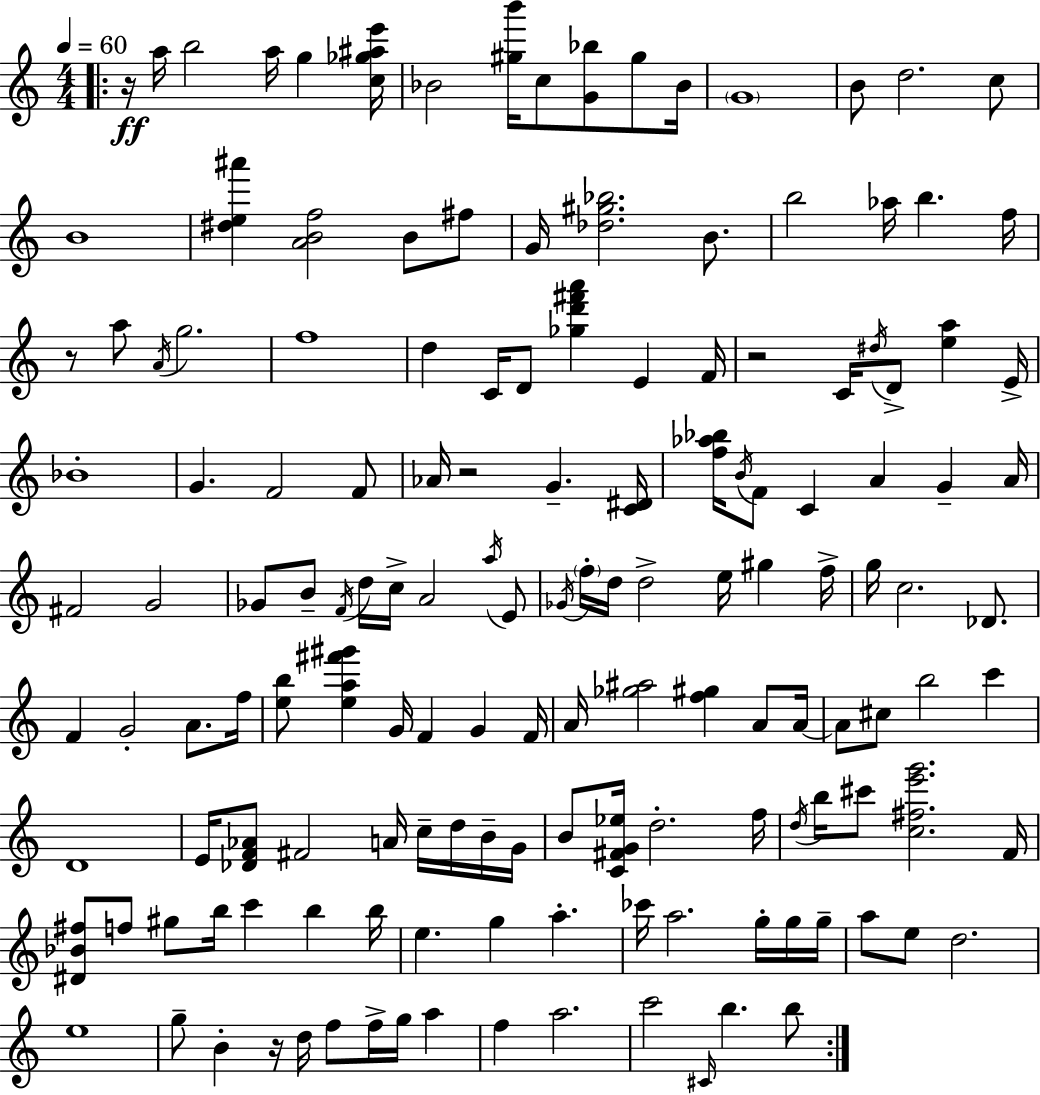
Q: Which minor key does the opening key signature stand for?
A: A minor